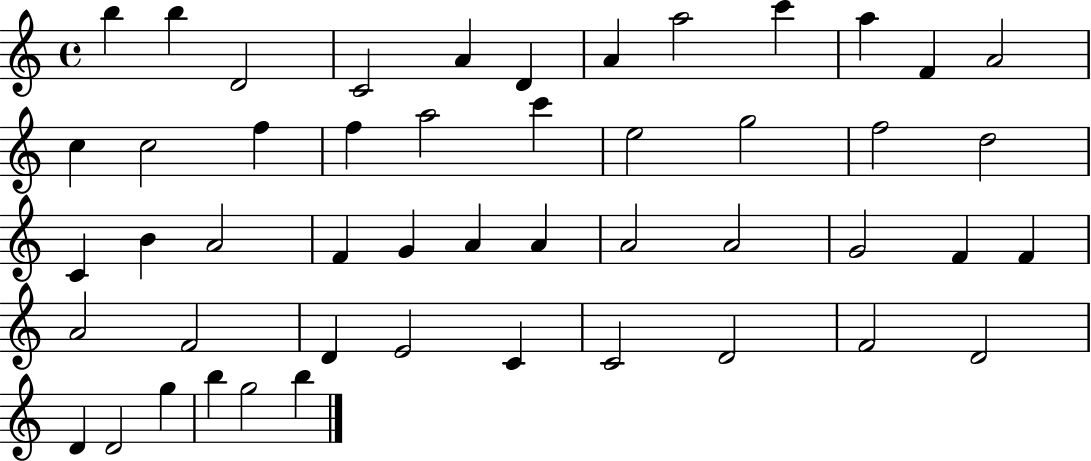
{
  \clef treble
  \time 4/4
  \defaultTimeSignature
  \key c \major
  b''4 b''4 d'2 | c'2 a'4 d'4 | a'4 a''2 c'''4 | a''4 f'4 a'2 | \break c''4 c''2 f''4 | f''4 a''2 c'''4 | e''2 g''2 | f''2 d''2 | \break c'4 b'4 a'2 | f'4 g'4 a'4 a'4 | a'2 a'2 | g'2 f'4 f'4 | \break a'2 f'2 | d'4 e'2 c'4 | c'2 d'2 | f'2 d'2 | \break d'4 d'2 g''4 | b''4 g''2 b''4 | \bar "|."
}